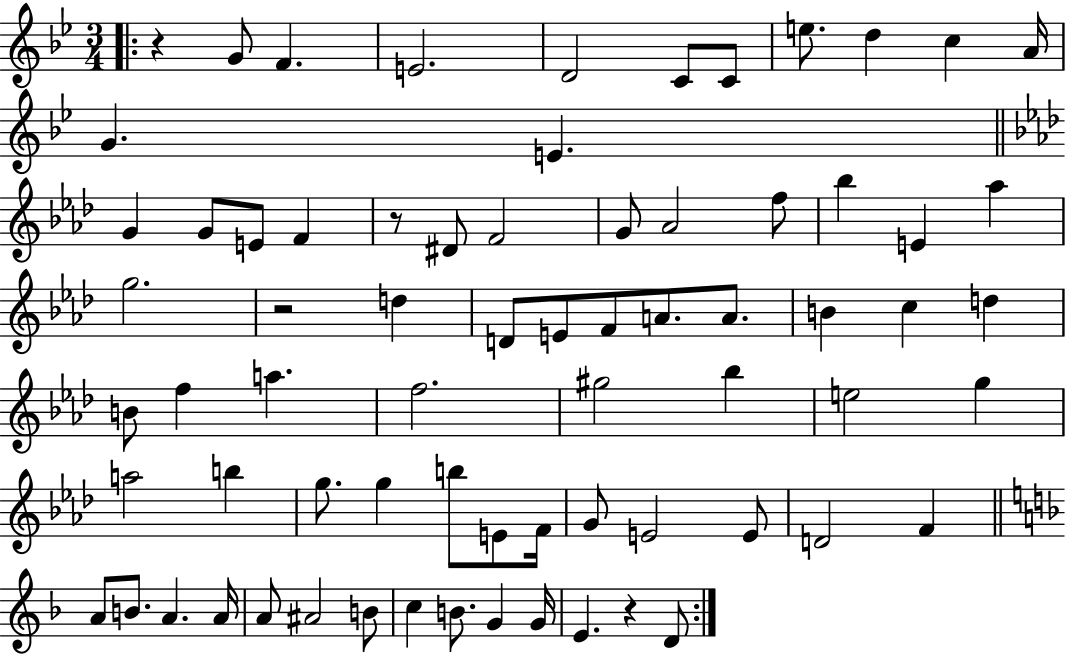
R/q G4/e F4/q. E4/h. D4/h C4/e C4/e E5/e. D5/q C5/q A4/s G4/q. E4/q. G4/q G4/e E4/e F4/q R/e D#4/e F4/h G4/e Ab4/h F5/e Bb5/q E4/q Ab5/q G5/h. R/h D5/q D4/e E4/e F4/e A4/e. A4/e. B4/q C5/q D5/q B4/e F5/q A5/q. F5/h. G#5/h Bb5/q E5/h G5/q A5/h B5/q G5/e. G5/q B5/e E4/e F4/s G4/e E4/h E4/e D4/h F4/q A4/e B4/e. A4/q. A4/s A4/e A#4/h B4/e C5/q B4/e. G4/q G4/s E4/q. R/q D4/e